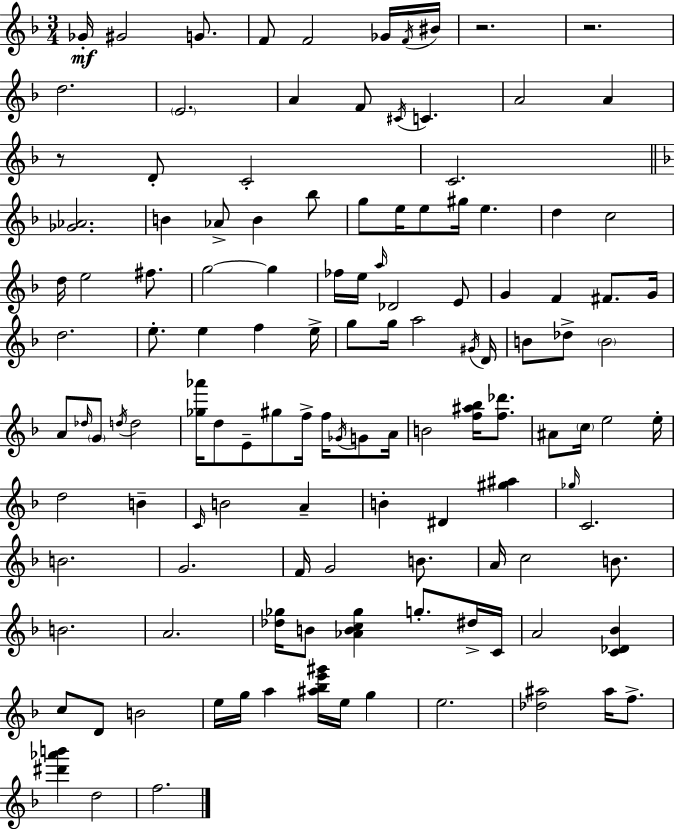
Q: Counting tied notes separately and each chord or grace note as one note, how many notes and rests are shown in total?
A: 126